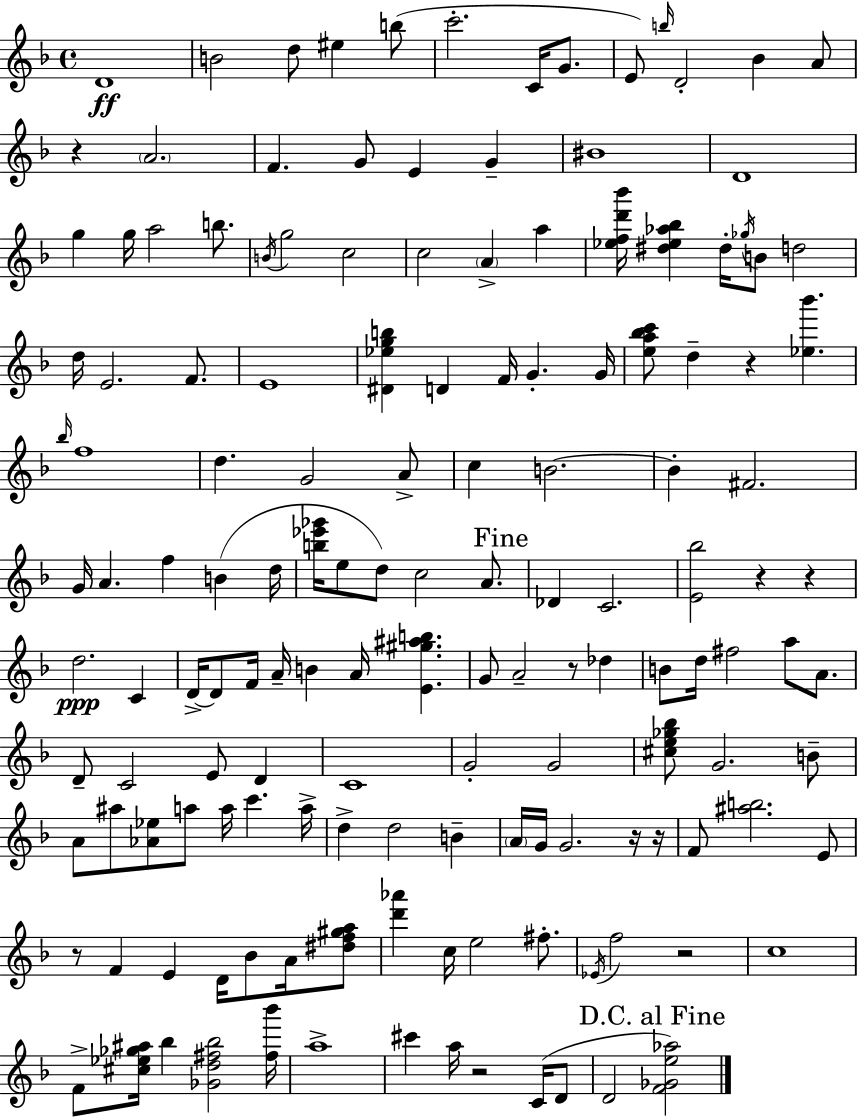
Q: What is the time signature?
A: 4/4